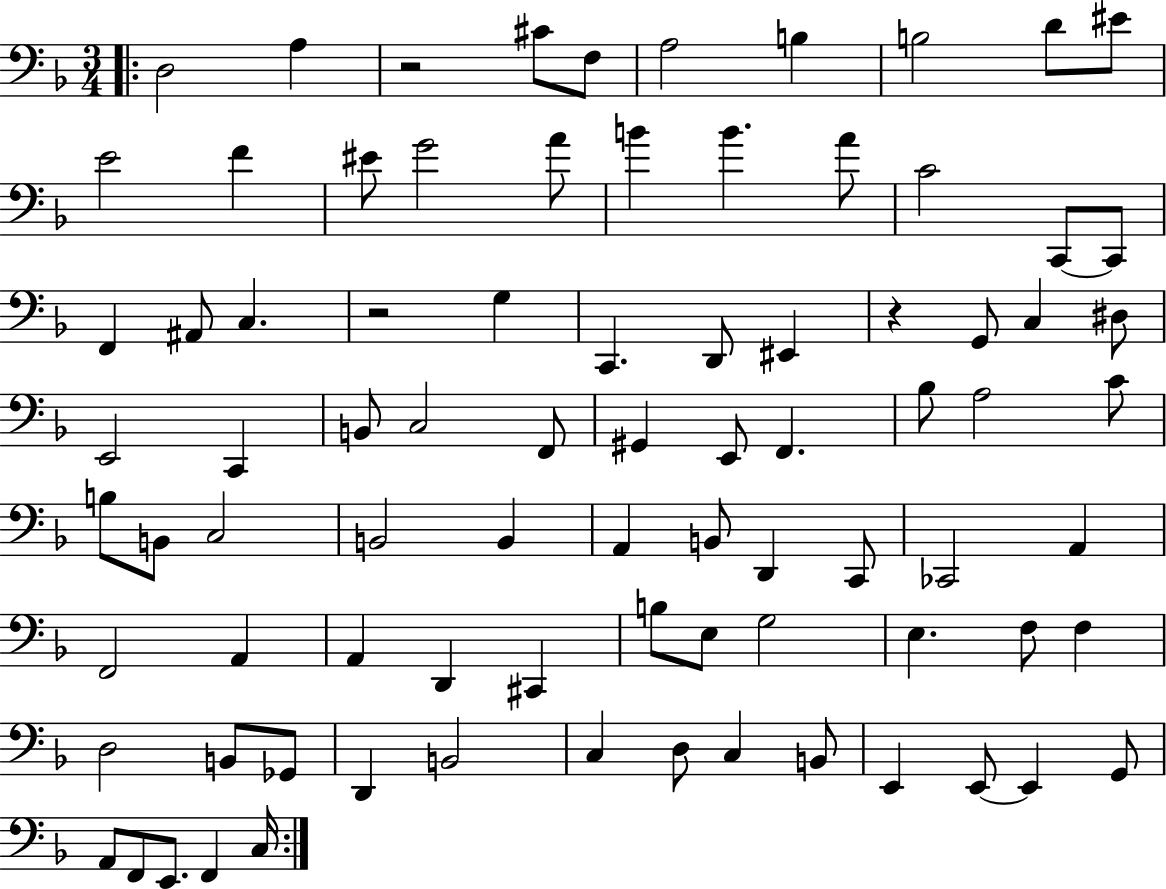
{
  \clef bass
  \numericTimeSignature
  \time 3/4
  \key f \major
  \repeat volta 2 { \bar ".|:" d2 a4 | r2 cis'8 f8 | a2 b4 | b2 d'8 eis'8 | \break e'2 f'4 | eis'8 g'2 a'8 | b'4 b'4. a'8 | c'2 c,8~ c,8 | \break f,4 ais,8 c4. | r2 g4 | c,4. d,8 eis,4 | r4 g,8 c4 dis8 | \break e,2 c,4 | b,8 c2 f,8 | gis,4 e,8 f,4. | bes8 a2 c'8 | \break b8 b,8 c2 | b,2 b,4 | a,4 b,8 d,4 c,8 | ces,2 a,4 | \break f,2 a,4 | a,4 d,4 cis,4 | b8 e8 g2 | e4. f8 f4 | \break d2 b,8 ges,8 | d,4 b,2 | c4 d8 c4 b,8 | e,4 e,8~ e,4 g,8 | \break a,8 f,8 e,8. f,4 c16 | }
}